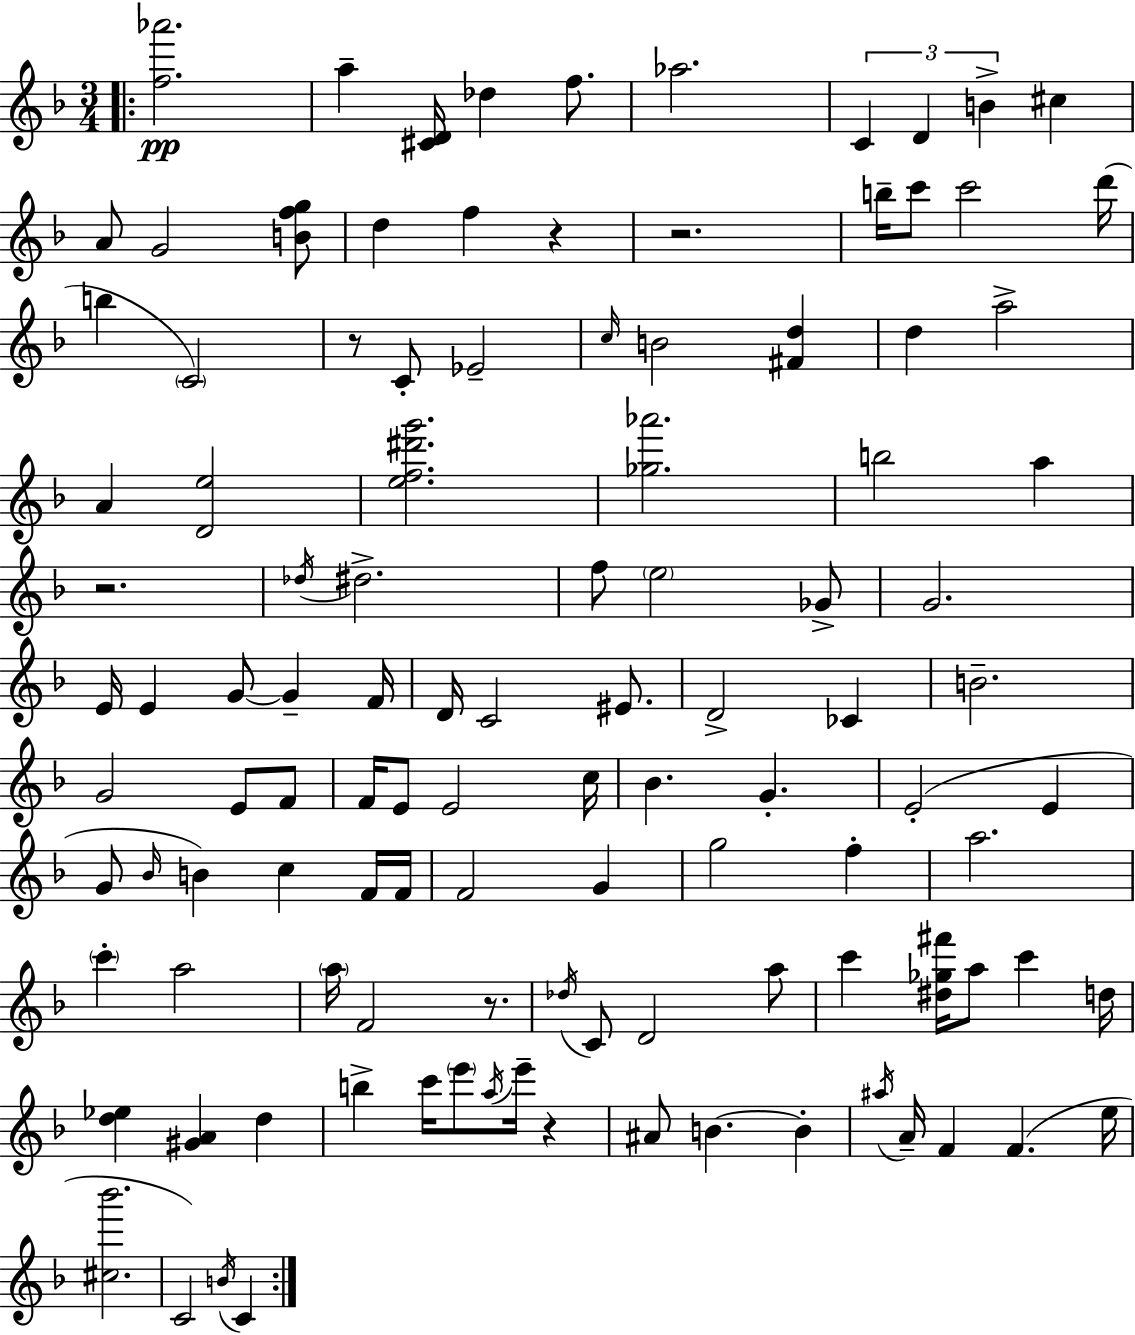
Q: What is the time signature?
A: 3/4